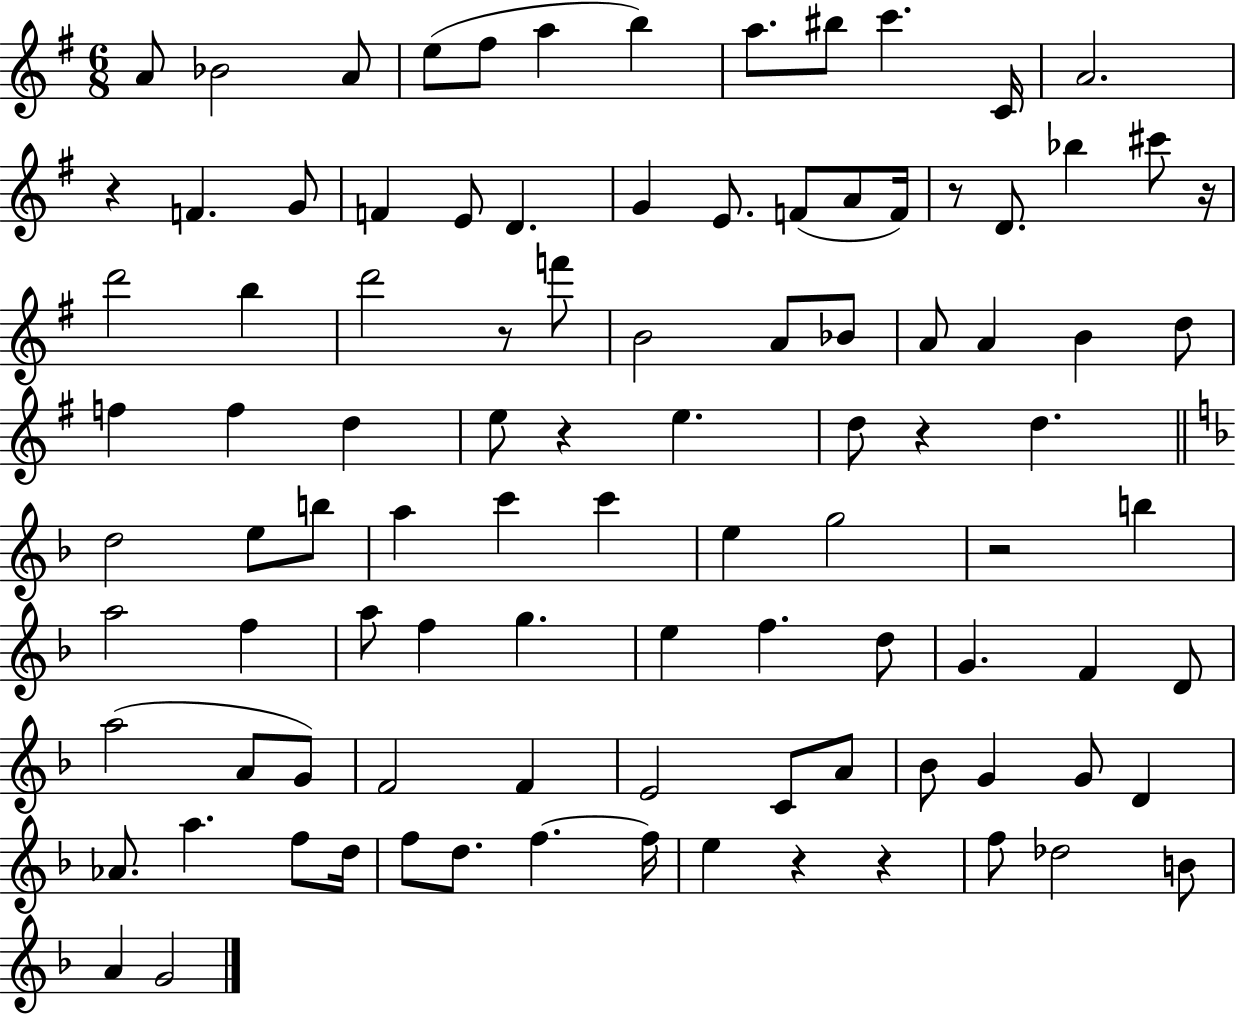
A4/e Bb4/h A4/e E5/e F#5/e A5/q B5/q A5/e. B#5/e C6/q. C4/s A4/h. R/q F4/q. G4/e F4/q E4/e D4/q. G4/q E4/e. F4/e A4/e F4/s R/e D4/e. Bb5/q C#6/e R/s D6/h B5/q D6/h R/e F6/e B4/h A4/e Bb4/e A4/e A4/q B4/q D5/e F5/q F5/q D5/q E5/e R/q E5/q. D5/e R/q D5/q. D5/h E5/e B5/e A5/q C6/q C6/q E5/q G5/h R/h B5/q A5/h F5/q A5/e F5/q G5/q. E5/q F5/q. D5/e G4/q. F4/q D4/e A5/h A4/e G4/e F4/h F4/q E4/h C4/e A4/e Bb4/e G4/q G4/e D4/q Ab4/e. A5/q. F5/e D5/s F5/e D5/e. F5/q. F5/s E5/q R/q R/q F5/e Db5/h B4/e A4/q G4/h